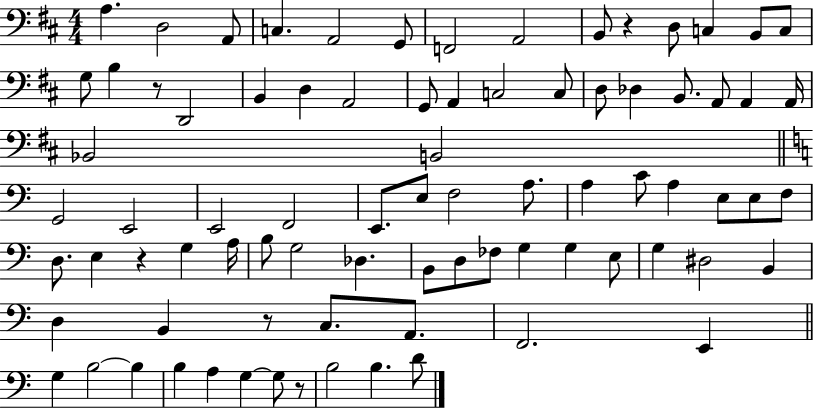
A3/q. D3/h A2/e C3/q. A2/h G2/e F2/h A2/h B2/e R/q D3/e C3/q B2/e C3/e G3/e B3/q R/e D2/h B2/q D3/q A2/h G2/e A2/q C3/h C3/e D3/e Db3/q B2/e. A2/e A2/q A2/s Bb2/h B2/h G2/h E2/h E2/h F2/h E2/e. E3/e F3/h A3/e. A3/q C4/e A3/q E3/e E3/e F3/e D3/e. E3/q R/q G3/q A3/s B3/e G3/h Db3/q. B2/e D3/e Fb3/e G3/q G3/q E3/e G3/q D#3/h B2/q D3/q B2/q R/e C3/e. A2/e. F2/h. E2/q G3/q B3/h B3/q B3/q A3/q G3/q G3/e R/e B3/h B3/q. D4/e